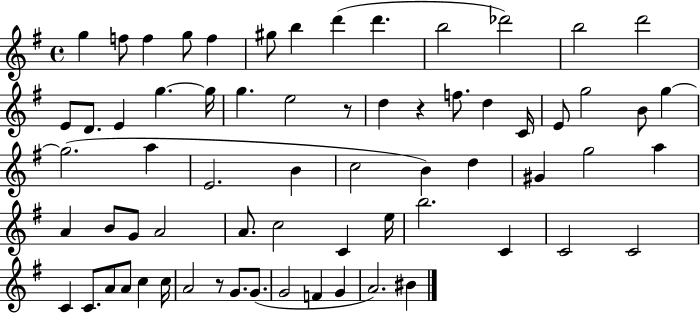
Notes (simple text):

G5/q F5/e F5/q G5/e F5/q G#5/e B5/q D6/q D6/q. B5/h Db6/h B5/h D6/h E4/e D4/e. E4/q G5/q. G5/s G5/q. E5/h R/e D5/q R/q F5/e. D5/q C4/s E4/e G5/h B4/e G5/q G5/h. A5/q E4/h. B4/q C5/h B4/q D5/q G#4/q G5/h A5/q A4/q B4/e G4/e A4/h A4/e. C5/h C4/q E5/s B5/h. C4/q C4/h C4/h C4/q C4/e. A4/e A4/e C5/q C5/s A4/h R/e G4/e. G4/e. G4/h F4/q G4/q A4/h. B#4/q